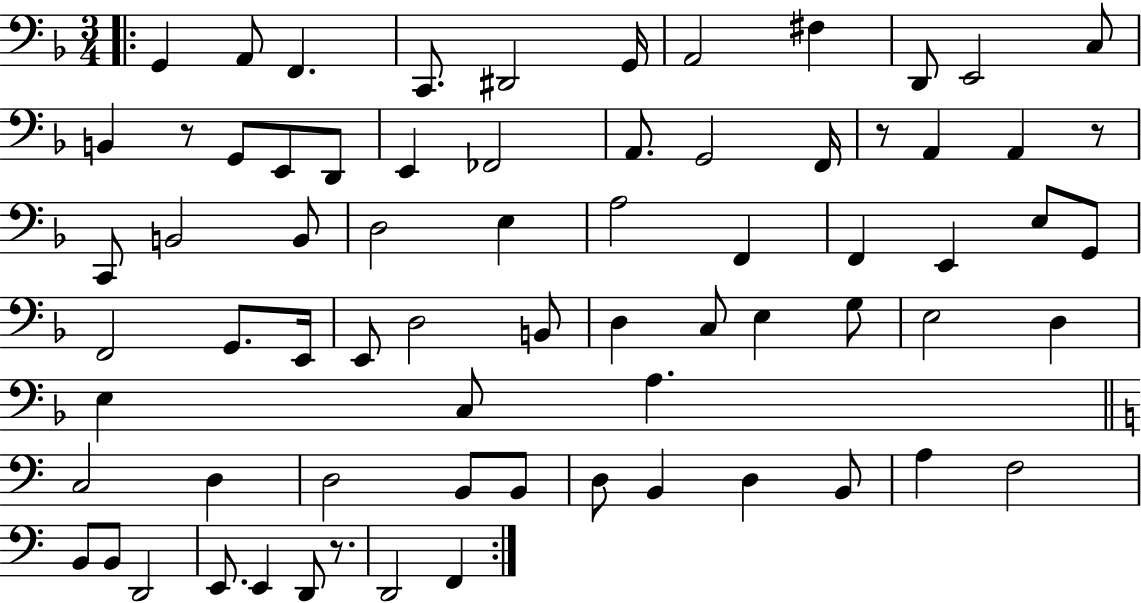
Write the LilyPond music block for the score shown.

{
  \clef bass
  \numericTimeSignature
  \time 3/4
  \key f \major
  \repeat volta 2 { \bar ".|:" g,4 a,8 f,4. | c,8. dis,2 g,16 | a,2 fis4 | d,8 e,2 c8 | \break b,4 r8 g,8 e,8 d,8 | e,4 fes,2 | a,8. g,2 f,16 | r8 a,4 a,4 r8 | \break c,8 b,2 b,8 | d2 e4 | a2 f,4 | f,4 e,4 e8 g,8 | \break f,2 g,8. e,16 | e,8 d2 b,8 | d4 c8 e4 g8 | e2 d4 | \break e4 c8 a4. | \bar "||" \break \key c \major c2 d4 | d2 b,8 b,8 | d8 b,4 d4 b,8 | a4 f2 | \break b,8 b,8 d,2 | e,8. e,4 d,8 r8. | d,2 f,4 | }
}